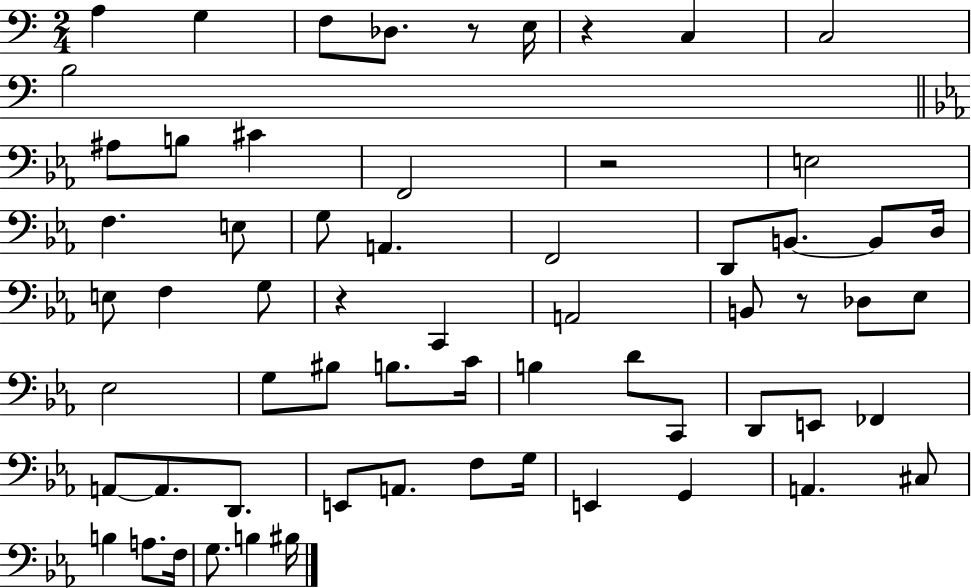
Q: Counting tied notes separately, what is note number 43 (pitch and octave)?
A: A2